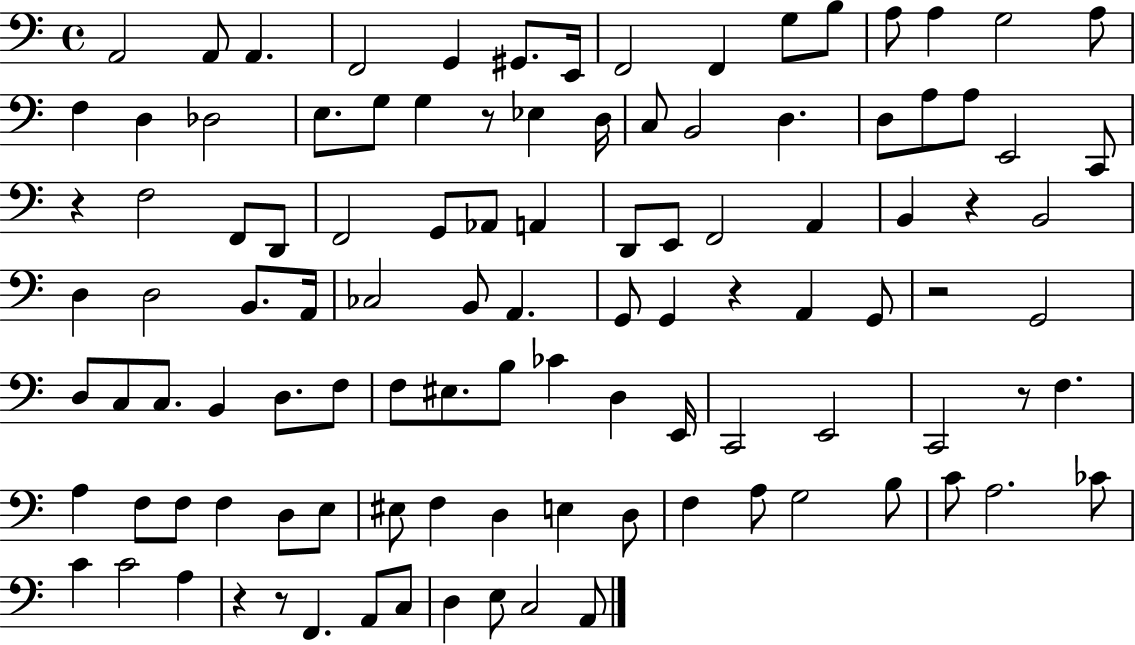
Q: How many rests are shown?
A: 8